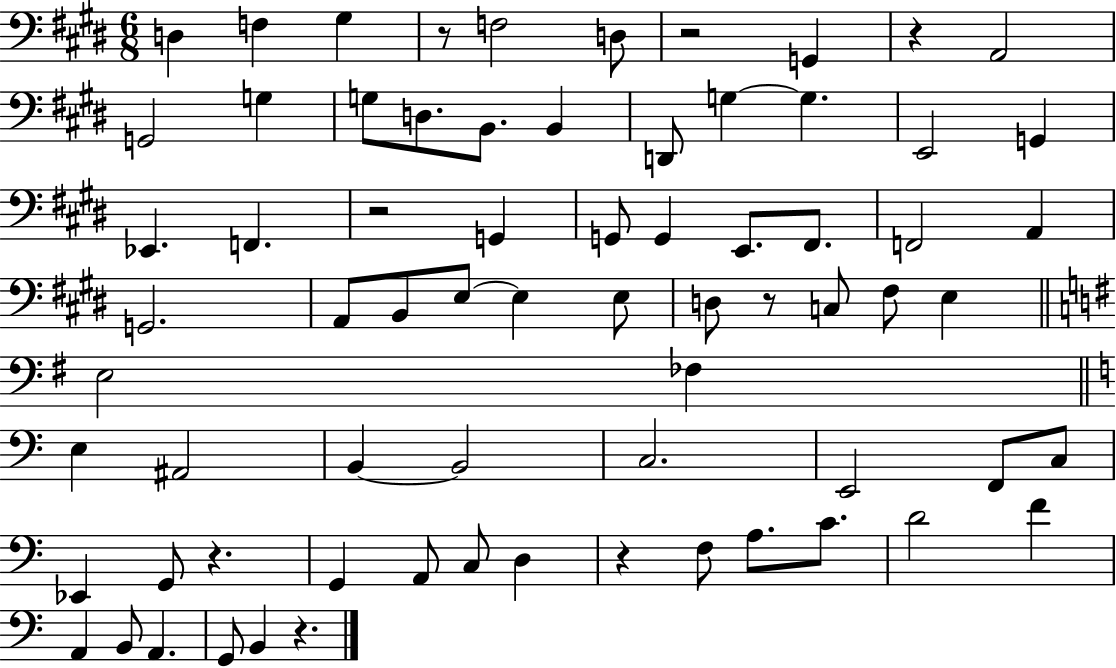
{
  \clef bass
  \numericTimeSignature
  \time 6/8
  \key e \major
  d4 f4 gis4 | r8 f2 d8 | r2 g,4 | r4 a,2 | \break g,2 g4 | g8 d8. b,8. b,4 | d,8 g4~ g4. | e,2 g,4 | \break ees,4. f,4. | r2 g,4 | g,8 g,4 e,8. fis,8. | f,2 a,4 | \break g,2. | a,8 b,8 e8~ e4 e8 | d8 r8 c8 fis8 e4 | \bar "||" \break \key g \major e2 fes4 | \bar "||" \break \key a \minor e4 ais,2 | b,4~ b,2 | c2. | e,2 f,8 c8 | \break ees,4 g,8 r4. | g,4 a,8 c8 d4 | r4 f8 a8. c'8. | d'2 f'4 | \break a,4 b,8 a,4. | g,8 b,4 r4. | \bar "|."
}